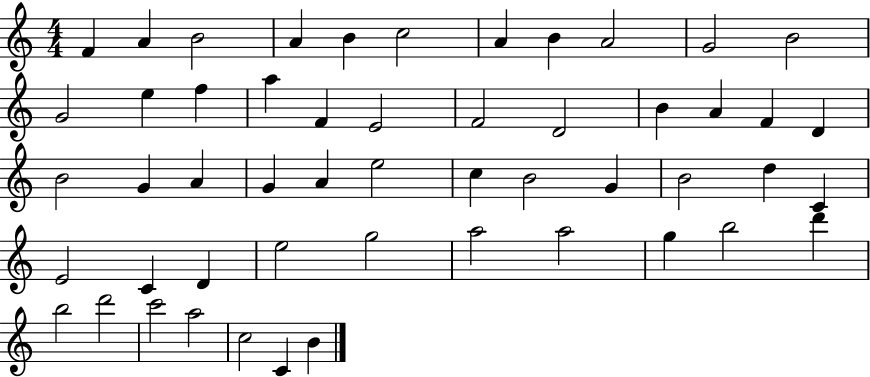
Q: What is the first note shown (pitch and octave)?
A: F4